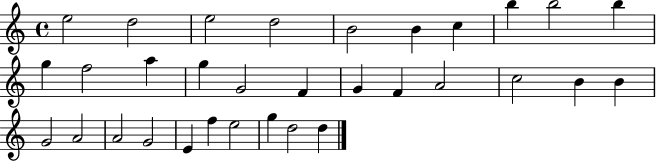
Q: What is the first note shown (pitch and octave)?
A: E5